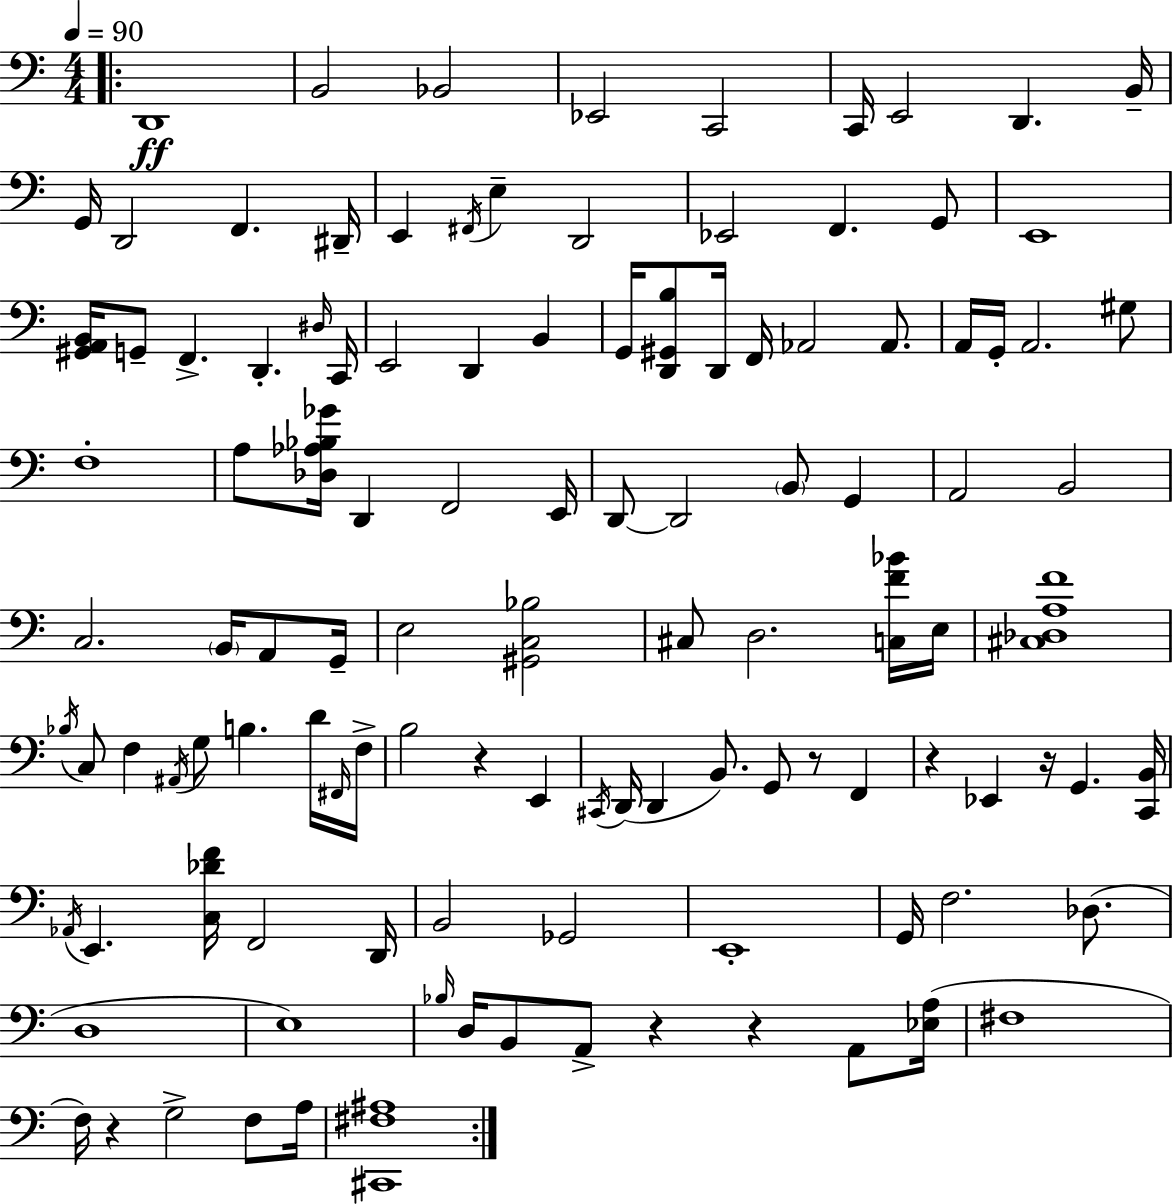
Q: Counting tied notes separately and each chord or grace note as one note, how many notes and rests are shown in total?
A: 115